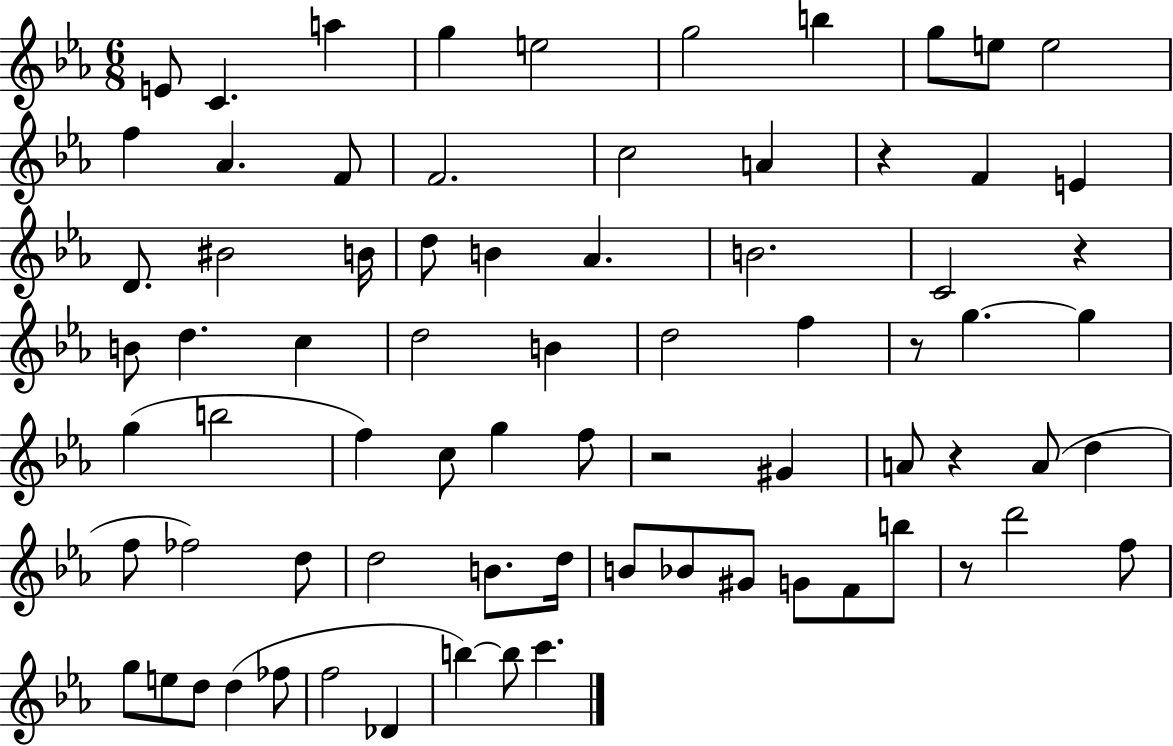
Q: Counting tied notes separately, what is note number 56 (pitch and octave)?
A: F4